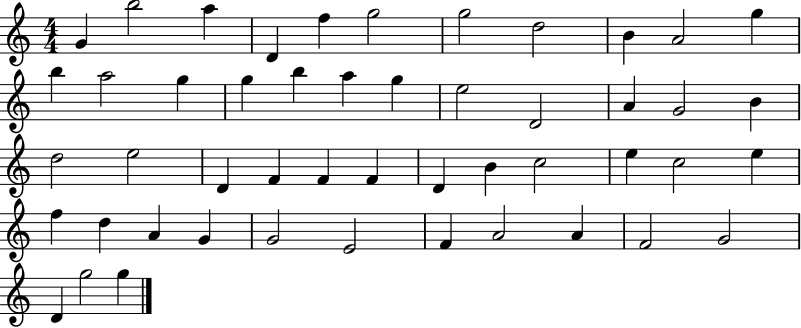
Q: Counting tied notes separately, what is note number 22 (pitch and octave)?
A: G4